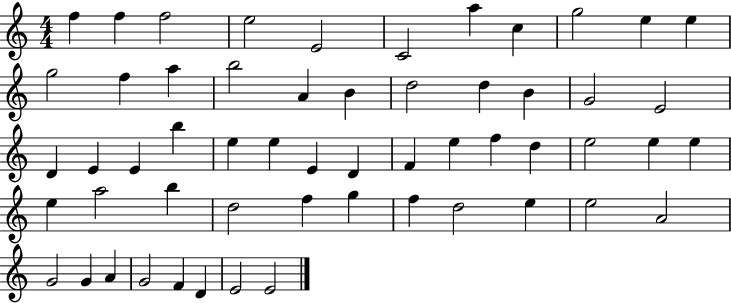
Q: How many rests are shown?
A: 0